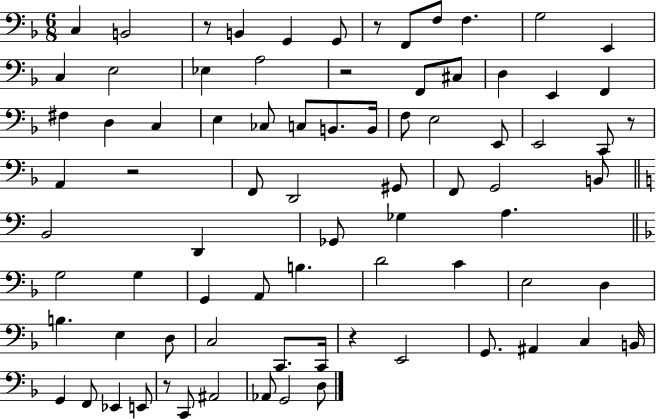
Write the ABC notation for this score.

X:1
T:
M:6/8
L:1/8
K:F clef=bass
C,2 =B,,4 | z =B,,2 G,,2 G,, | z F,, F, F,3 | G,4 E,,2 |
C,2 E,4 | _E,2 A,4 | z4 F,, ^C, | D,2 E,,2 F,,2 |
^F,2 D,2 C,2 | E,2 _C, =C, =B,,3/2 =B,,/2 | F, E,4 E,, | E,,4 C,, z |
A,,2 z4 | F,, D,,4 ^G,, | F,, G,,4 =B,, ||
K:C clef=bass
B,,4 D,,2 | _G,, _G,2 A,3 ||
K:F clef=bass
G,4 G,2 | G,,2 A,, =B,3 | D4 C2 | E,4 D,2 |
=B,3 E,2 D, | C,4 C,,3/2 C,,/2 | z2 E,,4 | G,,3/2 ^A,,2 C,2 =B,,/2 |
G,,2 F,, _E,,2 =E,, | z C,, ^A,,4 | _A,, G,,4 D, |]